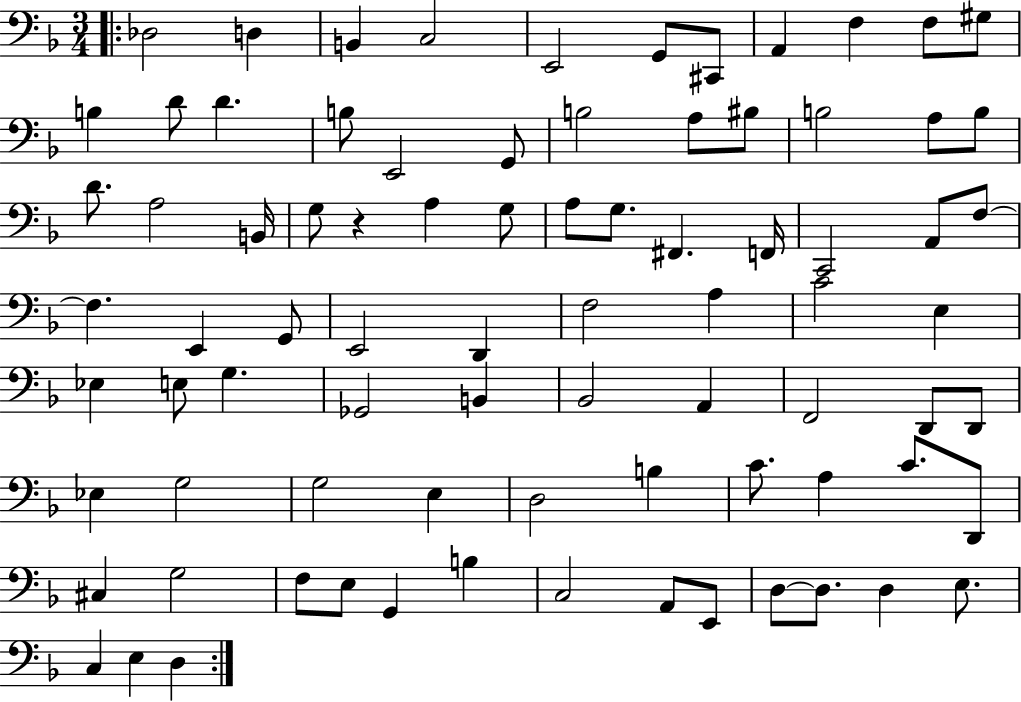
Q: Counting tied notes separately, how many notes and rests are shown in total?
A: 82